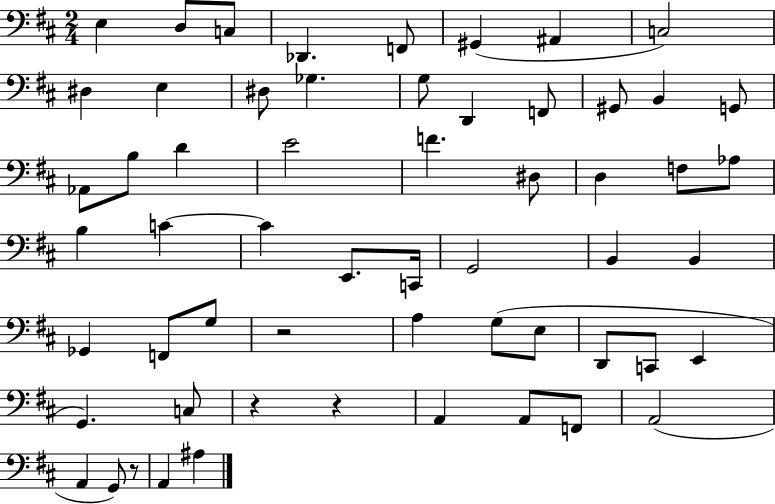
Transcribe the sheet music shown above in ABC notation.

X:1
T:
M:2/4
L:1/8
K:D clef=bass
E,2 D, =C, | _D,,3 =F,, | (^G,,2 ^A,,2 | =C,4) |
^D,2 E,2 | ^D, _G,3 | G, D,,2 =F,, | ^G,, B,,2 =G,, |
_A,, B, D2 | E4 | =F3 ^D, | D,2 =F, _A, |
B,2 =C2- | =C2 E,,3/2 =C,,/2 | G,,4 | B,,2 B,,2 |
_G,,2 =F,, =G, | z4 | A,2 (G, E, | D,, =C,, E,,2 |
G,,3) =C, | z2 z2 | A,,2 A,, =F,, | (A,,4 |
A,,2 G,,) z | A,,2 ^A,2 |]